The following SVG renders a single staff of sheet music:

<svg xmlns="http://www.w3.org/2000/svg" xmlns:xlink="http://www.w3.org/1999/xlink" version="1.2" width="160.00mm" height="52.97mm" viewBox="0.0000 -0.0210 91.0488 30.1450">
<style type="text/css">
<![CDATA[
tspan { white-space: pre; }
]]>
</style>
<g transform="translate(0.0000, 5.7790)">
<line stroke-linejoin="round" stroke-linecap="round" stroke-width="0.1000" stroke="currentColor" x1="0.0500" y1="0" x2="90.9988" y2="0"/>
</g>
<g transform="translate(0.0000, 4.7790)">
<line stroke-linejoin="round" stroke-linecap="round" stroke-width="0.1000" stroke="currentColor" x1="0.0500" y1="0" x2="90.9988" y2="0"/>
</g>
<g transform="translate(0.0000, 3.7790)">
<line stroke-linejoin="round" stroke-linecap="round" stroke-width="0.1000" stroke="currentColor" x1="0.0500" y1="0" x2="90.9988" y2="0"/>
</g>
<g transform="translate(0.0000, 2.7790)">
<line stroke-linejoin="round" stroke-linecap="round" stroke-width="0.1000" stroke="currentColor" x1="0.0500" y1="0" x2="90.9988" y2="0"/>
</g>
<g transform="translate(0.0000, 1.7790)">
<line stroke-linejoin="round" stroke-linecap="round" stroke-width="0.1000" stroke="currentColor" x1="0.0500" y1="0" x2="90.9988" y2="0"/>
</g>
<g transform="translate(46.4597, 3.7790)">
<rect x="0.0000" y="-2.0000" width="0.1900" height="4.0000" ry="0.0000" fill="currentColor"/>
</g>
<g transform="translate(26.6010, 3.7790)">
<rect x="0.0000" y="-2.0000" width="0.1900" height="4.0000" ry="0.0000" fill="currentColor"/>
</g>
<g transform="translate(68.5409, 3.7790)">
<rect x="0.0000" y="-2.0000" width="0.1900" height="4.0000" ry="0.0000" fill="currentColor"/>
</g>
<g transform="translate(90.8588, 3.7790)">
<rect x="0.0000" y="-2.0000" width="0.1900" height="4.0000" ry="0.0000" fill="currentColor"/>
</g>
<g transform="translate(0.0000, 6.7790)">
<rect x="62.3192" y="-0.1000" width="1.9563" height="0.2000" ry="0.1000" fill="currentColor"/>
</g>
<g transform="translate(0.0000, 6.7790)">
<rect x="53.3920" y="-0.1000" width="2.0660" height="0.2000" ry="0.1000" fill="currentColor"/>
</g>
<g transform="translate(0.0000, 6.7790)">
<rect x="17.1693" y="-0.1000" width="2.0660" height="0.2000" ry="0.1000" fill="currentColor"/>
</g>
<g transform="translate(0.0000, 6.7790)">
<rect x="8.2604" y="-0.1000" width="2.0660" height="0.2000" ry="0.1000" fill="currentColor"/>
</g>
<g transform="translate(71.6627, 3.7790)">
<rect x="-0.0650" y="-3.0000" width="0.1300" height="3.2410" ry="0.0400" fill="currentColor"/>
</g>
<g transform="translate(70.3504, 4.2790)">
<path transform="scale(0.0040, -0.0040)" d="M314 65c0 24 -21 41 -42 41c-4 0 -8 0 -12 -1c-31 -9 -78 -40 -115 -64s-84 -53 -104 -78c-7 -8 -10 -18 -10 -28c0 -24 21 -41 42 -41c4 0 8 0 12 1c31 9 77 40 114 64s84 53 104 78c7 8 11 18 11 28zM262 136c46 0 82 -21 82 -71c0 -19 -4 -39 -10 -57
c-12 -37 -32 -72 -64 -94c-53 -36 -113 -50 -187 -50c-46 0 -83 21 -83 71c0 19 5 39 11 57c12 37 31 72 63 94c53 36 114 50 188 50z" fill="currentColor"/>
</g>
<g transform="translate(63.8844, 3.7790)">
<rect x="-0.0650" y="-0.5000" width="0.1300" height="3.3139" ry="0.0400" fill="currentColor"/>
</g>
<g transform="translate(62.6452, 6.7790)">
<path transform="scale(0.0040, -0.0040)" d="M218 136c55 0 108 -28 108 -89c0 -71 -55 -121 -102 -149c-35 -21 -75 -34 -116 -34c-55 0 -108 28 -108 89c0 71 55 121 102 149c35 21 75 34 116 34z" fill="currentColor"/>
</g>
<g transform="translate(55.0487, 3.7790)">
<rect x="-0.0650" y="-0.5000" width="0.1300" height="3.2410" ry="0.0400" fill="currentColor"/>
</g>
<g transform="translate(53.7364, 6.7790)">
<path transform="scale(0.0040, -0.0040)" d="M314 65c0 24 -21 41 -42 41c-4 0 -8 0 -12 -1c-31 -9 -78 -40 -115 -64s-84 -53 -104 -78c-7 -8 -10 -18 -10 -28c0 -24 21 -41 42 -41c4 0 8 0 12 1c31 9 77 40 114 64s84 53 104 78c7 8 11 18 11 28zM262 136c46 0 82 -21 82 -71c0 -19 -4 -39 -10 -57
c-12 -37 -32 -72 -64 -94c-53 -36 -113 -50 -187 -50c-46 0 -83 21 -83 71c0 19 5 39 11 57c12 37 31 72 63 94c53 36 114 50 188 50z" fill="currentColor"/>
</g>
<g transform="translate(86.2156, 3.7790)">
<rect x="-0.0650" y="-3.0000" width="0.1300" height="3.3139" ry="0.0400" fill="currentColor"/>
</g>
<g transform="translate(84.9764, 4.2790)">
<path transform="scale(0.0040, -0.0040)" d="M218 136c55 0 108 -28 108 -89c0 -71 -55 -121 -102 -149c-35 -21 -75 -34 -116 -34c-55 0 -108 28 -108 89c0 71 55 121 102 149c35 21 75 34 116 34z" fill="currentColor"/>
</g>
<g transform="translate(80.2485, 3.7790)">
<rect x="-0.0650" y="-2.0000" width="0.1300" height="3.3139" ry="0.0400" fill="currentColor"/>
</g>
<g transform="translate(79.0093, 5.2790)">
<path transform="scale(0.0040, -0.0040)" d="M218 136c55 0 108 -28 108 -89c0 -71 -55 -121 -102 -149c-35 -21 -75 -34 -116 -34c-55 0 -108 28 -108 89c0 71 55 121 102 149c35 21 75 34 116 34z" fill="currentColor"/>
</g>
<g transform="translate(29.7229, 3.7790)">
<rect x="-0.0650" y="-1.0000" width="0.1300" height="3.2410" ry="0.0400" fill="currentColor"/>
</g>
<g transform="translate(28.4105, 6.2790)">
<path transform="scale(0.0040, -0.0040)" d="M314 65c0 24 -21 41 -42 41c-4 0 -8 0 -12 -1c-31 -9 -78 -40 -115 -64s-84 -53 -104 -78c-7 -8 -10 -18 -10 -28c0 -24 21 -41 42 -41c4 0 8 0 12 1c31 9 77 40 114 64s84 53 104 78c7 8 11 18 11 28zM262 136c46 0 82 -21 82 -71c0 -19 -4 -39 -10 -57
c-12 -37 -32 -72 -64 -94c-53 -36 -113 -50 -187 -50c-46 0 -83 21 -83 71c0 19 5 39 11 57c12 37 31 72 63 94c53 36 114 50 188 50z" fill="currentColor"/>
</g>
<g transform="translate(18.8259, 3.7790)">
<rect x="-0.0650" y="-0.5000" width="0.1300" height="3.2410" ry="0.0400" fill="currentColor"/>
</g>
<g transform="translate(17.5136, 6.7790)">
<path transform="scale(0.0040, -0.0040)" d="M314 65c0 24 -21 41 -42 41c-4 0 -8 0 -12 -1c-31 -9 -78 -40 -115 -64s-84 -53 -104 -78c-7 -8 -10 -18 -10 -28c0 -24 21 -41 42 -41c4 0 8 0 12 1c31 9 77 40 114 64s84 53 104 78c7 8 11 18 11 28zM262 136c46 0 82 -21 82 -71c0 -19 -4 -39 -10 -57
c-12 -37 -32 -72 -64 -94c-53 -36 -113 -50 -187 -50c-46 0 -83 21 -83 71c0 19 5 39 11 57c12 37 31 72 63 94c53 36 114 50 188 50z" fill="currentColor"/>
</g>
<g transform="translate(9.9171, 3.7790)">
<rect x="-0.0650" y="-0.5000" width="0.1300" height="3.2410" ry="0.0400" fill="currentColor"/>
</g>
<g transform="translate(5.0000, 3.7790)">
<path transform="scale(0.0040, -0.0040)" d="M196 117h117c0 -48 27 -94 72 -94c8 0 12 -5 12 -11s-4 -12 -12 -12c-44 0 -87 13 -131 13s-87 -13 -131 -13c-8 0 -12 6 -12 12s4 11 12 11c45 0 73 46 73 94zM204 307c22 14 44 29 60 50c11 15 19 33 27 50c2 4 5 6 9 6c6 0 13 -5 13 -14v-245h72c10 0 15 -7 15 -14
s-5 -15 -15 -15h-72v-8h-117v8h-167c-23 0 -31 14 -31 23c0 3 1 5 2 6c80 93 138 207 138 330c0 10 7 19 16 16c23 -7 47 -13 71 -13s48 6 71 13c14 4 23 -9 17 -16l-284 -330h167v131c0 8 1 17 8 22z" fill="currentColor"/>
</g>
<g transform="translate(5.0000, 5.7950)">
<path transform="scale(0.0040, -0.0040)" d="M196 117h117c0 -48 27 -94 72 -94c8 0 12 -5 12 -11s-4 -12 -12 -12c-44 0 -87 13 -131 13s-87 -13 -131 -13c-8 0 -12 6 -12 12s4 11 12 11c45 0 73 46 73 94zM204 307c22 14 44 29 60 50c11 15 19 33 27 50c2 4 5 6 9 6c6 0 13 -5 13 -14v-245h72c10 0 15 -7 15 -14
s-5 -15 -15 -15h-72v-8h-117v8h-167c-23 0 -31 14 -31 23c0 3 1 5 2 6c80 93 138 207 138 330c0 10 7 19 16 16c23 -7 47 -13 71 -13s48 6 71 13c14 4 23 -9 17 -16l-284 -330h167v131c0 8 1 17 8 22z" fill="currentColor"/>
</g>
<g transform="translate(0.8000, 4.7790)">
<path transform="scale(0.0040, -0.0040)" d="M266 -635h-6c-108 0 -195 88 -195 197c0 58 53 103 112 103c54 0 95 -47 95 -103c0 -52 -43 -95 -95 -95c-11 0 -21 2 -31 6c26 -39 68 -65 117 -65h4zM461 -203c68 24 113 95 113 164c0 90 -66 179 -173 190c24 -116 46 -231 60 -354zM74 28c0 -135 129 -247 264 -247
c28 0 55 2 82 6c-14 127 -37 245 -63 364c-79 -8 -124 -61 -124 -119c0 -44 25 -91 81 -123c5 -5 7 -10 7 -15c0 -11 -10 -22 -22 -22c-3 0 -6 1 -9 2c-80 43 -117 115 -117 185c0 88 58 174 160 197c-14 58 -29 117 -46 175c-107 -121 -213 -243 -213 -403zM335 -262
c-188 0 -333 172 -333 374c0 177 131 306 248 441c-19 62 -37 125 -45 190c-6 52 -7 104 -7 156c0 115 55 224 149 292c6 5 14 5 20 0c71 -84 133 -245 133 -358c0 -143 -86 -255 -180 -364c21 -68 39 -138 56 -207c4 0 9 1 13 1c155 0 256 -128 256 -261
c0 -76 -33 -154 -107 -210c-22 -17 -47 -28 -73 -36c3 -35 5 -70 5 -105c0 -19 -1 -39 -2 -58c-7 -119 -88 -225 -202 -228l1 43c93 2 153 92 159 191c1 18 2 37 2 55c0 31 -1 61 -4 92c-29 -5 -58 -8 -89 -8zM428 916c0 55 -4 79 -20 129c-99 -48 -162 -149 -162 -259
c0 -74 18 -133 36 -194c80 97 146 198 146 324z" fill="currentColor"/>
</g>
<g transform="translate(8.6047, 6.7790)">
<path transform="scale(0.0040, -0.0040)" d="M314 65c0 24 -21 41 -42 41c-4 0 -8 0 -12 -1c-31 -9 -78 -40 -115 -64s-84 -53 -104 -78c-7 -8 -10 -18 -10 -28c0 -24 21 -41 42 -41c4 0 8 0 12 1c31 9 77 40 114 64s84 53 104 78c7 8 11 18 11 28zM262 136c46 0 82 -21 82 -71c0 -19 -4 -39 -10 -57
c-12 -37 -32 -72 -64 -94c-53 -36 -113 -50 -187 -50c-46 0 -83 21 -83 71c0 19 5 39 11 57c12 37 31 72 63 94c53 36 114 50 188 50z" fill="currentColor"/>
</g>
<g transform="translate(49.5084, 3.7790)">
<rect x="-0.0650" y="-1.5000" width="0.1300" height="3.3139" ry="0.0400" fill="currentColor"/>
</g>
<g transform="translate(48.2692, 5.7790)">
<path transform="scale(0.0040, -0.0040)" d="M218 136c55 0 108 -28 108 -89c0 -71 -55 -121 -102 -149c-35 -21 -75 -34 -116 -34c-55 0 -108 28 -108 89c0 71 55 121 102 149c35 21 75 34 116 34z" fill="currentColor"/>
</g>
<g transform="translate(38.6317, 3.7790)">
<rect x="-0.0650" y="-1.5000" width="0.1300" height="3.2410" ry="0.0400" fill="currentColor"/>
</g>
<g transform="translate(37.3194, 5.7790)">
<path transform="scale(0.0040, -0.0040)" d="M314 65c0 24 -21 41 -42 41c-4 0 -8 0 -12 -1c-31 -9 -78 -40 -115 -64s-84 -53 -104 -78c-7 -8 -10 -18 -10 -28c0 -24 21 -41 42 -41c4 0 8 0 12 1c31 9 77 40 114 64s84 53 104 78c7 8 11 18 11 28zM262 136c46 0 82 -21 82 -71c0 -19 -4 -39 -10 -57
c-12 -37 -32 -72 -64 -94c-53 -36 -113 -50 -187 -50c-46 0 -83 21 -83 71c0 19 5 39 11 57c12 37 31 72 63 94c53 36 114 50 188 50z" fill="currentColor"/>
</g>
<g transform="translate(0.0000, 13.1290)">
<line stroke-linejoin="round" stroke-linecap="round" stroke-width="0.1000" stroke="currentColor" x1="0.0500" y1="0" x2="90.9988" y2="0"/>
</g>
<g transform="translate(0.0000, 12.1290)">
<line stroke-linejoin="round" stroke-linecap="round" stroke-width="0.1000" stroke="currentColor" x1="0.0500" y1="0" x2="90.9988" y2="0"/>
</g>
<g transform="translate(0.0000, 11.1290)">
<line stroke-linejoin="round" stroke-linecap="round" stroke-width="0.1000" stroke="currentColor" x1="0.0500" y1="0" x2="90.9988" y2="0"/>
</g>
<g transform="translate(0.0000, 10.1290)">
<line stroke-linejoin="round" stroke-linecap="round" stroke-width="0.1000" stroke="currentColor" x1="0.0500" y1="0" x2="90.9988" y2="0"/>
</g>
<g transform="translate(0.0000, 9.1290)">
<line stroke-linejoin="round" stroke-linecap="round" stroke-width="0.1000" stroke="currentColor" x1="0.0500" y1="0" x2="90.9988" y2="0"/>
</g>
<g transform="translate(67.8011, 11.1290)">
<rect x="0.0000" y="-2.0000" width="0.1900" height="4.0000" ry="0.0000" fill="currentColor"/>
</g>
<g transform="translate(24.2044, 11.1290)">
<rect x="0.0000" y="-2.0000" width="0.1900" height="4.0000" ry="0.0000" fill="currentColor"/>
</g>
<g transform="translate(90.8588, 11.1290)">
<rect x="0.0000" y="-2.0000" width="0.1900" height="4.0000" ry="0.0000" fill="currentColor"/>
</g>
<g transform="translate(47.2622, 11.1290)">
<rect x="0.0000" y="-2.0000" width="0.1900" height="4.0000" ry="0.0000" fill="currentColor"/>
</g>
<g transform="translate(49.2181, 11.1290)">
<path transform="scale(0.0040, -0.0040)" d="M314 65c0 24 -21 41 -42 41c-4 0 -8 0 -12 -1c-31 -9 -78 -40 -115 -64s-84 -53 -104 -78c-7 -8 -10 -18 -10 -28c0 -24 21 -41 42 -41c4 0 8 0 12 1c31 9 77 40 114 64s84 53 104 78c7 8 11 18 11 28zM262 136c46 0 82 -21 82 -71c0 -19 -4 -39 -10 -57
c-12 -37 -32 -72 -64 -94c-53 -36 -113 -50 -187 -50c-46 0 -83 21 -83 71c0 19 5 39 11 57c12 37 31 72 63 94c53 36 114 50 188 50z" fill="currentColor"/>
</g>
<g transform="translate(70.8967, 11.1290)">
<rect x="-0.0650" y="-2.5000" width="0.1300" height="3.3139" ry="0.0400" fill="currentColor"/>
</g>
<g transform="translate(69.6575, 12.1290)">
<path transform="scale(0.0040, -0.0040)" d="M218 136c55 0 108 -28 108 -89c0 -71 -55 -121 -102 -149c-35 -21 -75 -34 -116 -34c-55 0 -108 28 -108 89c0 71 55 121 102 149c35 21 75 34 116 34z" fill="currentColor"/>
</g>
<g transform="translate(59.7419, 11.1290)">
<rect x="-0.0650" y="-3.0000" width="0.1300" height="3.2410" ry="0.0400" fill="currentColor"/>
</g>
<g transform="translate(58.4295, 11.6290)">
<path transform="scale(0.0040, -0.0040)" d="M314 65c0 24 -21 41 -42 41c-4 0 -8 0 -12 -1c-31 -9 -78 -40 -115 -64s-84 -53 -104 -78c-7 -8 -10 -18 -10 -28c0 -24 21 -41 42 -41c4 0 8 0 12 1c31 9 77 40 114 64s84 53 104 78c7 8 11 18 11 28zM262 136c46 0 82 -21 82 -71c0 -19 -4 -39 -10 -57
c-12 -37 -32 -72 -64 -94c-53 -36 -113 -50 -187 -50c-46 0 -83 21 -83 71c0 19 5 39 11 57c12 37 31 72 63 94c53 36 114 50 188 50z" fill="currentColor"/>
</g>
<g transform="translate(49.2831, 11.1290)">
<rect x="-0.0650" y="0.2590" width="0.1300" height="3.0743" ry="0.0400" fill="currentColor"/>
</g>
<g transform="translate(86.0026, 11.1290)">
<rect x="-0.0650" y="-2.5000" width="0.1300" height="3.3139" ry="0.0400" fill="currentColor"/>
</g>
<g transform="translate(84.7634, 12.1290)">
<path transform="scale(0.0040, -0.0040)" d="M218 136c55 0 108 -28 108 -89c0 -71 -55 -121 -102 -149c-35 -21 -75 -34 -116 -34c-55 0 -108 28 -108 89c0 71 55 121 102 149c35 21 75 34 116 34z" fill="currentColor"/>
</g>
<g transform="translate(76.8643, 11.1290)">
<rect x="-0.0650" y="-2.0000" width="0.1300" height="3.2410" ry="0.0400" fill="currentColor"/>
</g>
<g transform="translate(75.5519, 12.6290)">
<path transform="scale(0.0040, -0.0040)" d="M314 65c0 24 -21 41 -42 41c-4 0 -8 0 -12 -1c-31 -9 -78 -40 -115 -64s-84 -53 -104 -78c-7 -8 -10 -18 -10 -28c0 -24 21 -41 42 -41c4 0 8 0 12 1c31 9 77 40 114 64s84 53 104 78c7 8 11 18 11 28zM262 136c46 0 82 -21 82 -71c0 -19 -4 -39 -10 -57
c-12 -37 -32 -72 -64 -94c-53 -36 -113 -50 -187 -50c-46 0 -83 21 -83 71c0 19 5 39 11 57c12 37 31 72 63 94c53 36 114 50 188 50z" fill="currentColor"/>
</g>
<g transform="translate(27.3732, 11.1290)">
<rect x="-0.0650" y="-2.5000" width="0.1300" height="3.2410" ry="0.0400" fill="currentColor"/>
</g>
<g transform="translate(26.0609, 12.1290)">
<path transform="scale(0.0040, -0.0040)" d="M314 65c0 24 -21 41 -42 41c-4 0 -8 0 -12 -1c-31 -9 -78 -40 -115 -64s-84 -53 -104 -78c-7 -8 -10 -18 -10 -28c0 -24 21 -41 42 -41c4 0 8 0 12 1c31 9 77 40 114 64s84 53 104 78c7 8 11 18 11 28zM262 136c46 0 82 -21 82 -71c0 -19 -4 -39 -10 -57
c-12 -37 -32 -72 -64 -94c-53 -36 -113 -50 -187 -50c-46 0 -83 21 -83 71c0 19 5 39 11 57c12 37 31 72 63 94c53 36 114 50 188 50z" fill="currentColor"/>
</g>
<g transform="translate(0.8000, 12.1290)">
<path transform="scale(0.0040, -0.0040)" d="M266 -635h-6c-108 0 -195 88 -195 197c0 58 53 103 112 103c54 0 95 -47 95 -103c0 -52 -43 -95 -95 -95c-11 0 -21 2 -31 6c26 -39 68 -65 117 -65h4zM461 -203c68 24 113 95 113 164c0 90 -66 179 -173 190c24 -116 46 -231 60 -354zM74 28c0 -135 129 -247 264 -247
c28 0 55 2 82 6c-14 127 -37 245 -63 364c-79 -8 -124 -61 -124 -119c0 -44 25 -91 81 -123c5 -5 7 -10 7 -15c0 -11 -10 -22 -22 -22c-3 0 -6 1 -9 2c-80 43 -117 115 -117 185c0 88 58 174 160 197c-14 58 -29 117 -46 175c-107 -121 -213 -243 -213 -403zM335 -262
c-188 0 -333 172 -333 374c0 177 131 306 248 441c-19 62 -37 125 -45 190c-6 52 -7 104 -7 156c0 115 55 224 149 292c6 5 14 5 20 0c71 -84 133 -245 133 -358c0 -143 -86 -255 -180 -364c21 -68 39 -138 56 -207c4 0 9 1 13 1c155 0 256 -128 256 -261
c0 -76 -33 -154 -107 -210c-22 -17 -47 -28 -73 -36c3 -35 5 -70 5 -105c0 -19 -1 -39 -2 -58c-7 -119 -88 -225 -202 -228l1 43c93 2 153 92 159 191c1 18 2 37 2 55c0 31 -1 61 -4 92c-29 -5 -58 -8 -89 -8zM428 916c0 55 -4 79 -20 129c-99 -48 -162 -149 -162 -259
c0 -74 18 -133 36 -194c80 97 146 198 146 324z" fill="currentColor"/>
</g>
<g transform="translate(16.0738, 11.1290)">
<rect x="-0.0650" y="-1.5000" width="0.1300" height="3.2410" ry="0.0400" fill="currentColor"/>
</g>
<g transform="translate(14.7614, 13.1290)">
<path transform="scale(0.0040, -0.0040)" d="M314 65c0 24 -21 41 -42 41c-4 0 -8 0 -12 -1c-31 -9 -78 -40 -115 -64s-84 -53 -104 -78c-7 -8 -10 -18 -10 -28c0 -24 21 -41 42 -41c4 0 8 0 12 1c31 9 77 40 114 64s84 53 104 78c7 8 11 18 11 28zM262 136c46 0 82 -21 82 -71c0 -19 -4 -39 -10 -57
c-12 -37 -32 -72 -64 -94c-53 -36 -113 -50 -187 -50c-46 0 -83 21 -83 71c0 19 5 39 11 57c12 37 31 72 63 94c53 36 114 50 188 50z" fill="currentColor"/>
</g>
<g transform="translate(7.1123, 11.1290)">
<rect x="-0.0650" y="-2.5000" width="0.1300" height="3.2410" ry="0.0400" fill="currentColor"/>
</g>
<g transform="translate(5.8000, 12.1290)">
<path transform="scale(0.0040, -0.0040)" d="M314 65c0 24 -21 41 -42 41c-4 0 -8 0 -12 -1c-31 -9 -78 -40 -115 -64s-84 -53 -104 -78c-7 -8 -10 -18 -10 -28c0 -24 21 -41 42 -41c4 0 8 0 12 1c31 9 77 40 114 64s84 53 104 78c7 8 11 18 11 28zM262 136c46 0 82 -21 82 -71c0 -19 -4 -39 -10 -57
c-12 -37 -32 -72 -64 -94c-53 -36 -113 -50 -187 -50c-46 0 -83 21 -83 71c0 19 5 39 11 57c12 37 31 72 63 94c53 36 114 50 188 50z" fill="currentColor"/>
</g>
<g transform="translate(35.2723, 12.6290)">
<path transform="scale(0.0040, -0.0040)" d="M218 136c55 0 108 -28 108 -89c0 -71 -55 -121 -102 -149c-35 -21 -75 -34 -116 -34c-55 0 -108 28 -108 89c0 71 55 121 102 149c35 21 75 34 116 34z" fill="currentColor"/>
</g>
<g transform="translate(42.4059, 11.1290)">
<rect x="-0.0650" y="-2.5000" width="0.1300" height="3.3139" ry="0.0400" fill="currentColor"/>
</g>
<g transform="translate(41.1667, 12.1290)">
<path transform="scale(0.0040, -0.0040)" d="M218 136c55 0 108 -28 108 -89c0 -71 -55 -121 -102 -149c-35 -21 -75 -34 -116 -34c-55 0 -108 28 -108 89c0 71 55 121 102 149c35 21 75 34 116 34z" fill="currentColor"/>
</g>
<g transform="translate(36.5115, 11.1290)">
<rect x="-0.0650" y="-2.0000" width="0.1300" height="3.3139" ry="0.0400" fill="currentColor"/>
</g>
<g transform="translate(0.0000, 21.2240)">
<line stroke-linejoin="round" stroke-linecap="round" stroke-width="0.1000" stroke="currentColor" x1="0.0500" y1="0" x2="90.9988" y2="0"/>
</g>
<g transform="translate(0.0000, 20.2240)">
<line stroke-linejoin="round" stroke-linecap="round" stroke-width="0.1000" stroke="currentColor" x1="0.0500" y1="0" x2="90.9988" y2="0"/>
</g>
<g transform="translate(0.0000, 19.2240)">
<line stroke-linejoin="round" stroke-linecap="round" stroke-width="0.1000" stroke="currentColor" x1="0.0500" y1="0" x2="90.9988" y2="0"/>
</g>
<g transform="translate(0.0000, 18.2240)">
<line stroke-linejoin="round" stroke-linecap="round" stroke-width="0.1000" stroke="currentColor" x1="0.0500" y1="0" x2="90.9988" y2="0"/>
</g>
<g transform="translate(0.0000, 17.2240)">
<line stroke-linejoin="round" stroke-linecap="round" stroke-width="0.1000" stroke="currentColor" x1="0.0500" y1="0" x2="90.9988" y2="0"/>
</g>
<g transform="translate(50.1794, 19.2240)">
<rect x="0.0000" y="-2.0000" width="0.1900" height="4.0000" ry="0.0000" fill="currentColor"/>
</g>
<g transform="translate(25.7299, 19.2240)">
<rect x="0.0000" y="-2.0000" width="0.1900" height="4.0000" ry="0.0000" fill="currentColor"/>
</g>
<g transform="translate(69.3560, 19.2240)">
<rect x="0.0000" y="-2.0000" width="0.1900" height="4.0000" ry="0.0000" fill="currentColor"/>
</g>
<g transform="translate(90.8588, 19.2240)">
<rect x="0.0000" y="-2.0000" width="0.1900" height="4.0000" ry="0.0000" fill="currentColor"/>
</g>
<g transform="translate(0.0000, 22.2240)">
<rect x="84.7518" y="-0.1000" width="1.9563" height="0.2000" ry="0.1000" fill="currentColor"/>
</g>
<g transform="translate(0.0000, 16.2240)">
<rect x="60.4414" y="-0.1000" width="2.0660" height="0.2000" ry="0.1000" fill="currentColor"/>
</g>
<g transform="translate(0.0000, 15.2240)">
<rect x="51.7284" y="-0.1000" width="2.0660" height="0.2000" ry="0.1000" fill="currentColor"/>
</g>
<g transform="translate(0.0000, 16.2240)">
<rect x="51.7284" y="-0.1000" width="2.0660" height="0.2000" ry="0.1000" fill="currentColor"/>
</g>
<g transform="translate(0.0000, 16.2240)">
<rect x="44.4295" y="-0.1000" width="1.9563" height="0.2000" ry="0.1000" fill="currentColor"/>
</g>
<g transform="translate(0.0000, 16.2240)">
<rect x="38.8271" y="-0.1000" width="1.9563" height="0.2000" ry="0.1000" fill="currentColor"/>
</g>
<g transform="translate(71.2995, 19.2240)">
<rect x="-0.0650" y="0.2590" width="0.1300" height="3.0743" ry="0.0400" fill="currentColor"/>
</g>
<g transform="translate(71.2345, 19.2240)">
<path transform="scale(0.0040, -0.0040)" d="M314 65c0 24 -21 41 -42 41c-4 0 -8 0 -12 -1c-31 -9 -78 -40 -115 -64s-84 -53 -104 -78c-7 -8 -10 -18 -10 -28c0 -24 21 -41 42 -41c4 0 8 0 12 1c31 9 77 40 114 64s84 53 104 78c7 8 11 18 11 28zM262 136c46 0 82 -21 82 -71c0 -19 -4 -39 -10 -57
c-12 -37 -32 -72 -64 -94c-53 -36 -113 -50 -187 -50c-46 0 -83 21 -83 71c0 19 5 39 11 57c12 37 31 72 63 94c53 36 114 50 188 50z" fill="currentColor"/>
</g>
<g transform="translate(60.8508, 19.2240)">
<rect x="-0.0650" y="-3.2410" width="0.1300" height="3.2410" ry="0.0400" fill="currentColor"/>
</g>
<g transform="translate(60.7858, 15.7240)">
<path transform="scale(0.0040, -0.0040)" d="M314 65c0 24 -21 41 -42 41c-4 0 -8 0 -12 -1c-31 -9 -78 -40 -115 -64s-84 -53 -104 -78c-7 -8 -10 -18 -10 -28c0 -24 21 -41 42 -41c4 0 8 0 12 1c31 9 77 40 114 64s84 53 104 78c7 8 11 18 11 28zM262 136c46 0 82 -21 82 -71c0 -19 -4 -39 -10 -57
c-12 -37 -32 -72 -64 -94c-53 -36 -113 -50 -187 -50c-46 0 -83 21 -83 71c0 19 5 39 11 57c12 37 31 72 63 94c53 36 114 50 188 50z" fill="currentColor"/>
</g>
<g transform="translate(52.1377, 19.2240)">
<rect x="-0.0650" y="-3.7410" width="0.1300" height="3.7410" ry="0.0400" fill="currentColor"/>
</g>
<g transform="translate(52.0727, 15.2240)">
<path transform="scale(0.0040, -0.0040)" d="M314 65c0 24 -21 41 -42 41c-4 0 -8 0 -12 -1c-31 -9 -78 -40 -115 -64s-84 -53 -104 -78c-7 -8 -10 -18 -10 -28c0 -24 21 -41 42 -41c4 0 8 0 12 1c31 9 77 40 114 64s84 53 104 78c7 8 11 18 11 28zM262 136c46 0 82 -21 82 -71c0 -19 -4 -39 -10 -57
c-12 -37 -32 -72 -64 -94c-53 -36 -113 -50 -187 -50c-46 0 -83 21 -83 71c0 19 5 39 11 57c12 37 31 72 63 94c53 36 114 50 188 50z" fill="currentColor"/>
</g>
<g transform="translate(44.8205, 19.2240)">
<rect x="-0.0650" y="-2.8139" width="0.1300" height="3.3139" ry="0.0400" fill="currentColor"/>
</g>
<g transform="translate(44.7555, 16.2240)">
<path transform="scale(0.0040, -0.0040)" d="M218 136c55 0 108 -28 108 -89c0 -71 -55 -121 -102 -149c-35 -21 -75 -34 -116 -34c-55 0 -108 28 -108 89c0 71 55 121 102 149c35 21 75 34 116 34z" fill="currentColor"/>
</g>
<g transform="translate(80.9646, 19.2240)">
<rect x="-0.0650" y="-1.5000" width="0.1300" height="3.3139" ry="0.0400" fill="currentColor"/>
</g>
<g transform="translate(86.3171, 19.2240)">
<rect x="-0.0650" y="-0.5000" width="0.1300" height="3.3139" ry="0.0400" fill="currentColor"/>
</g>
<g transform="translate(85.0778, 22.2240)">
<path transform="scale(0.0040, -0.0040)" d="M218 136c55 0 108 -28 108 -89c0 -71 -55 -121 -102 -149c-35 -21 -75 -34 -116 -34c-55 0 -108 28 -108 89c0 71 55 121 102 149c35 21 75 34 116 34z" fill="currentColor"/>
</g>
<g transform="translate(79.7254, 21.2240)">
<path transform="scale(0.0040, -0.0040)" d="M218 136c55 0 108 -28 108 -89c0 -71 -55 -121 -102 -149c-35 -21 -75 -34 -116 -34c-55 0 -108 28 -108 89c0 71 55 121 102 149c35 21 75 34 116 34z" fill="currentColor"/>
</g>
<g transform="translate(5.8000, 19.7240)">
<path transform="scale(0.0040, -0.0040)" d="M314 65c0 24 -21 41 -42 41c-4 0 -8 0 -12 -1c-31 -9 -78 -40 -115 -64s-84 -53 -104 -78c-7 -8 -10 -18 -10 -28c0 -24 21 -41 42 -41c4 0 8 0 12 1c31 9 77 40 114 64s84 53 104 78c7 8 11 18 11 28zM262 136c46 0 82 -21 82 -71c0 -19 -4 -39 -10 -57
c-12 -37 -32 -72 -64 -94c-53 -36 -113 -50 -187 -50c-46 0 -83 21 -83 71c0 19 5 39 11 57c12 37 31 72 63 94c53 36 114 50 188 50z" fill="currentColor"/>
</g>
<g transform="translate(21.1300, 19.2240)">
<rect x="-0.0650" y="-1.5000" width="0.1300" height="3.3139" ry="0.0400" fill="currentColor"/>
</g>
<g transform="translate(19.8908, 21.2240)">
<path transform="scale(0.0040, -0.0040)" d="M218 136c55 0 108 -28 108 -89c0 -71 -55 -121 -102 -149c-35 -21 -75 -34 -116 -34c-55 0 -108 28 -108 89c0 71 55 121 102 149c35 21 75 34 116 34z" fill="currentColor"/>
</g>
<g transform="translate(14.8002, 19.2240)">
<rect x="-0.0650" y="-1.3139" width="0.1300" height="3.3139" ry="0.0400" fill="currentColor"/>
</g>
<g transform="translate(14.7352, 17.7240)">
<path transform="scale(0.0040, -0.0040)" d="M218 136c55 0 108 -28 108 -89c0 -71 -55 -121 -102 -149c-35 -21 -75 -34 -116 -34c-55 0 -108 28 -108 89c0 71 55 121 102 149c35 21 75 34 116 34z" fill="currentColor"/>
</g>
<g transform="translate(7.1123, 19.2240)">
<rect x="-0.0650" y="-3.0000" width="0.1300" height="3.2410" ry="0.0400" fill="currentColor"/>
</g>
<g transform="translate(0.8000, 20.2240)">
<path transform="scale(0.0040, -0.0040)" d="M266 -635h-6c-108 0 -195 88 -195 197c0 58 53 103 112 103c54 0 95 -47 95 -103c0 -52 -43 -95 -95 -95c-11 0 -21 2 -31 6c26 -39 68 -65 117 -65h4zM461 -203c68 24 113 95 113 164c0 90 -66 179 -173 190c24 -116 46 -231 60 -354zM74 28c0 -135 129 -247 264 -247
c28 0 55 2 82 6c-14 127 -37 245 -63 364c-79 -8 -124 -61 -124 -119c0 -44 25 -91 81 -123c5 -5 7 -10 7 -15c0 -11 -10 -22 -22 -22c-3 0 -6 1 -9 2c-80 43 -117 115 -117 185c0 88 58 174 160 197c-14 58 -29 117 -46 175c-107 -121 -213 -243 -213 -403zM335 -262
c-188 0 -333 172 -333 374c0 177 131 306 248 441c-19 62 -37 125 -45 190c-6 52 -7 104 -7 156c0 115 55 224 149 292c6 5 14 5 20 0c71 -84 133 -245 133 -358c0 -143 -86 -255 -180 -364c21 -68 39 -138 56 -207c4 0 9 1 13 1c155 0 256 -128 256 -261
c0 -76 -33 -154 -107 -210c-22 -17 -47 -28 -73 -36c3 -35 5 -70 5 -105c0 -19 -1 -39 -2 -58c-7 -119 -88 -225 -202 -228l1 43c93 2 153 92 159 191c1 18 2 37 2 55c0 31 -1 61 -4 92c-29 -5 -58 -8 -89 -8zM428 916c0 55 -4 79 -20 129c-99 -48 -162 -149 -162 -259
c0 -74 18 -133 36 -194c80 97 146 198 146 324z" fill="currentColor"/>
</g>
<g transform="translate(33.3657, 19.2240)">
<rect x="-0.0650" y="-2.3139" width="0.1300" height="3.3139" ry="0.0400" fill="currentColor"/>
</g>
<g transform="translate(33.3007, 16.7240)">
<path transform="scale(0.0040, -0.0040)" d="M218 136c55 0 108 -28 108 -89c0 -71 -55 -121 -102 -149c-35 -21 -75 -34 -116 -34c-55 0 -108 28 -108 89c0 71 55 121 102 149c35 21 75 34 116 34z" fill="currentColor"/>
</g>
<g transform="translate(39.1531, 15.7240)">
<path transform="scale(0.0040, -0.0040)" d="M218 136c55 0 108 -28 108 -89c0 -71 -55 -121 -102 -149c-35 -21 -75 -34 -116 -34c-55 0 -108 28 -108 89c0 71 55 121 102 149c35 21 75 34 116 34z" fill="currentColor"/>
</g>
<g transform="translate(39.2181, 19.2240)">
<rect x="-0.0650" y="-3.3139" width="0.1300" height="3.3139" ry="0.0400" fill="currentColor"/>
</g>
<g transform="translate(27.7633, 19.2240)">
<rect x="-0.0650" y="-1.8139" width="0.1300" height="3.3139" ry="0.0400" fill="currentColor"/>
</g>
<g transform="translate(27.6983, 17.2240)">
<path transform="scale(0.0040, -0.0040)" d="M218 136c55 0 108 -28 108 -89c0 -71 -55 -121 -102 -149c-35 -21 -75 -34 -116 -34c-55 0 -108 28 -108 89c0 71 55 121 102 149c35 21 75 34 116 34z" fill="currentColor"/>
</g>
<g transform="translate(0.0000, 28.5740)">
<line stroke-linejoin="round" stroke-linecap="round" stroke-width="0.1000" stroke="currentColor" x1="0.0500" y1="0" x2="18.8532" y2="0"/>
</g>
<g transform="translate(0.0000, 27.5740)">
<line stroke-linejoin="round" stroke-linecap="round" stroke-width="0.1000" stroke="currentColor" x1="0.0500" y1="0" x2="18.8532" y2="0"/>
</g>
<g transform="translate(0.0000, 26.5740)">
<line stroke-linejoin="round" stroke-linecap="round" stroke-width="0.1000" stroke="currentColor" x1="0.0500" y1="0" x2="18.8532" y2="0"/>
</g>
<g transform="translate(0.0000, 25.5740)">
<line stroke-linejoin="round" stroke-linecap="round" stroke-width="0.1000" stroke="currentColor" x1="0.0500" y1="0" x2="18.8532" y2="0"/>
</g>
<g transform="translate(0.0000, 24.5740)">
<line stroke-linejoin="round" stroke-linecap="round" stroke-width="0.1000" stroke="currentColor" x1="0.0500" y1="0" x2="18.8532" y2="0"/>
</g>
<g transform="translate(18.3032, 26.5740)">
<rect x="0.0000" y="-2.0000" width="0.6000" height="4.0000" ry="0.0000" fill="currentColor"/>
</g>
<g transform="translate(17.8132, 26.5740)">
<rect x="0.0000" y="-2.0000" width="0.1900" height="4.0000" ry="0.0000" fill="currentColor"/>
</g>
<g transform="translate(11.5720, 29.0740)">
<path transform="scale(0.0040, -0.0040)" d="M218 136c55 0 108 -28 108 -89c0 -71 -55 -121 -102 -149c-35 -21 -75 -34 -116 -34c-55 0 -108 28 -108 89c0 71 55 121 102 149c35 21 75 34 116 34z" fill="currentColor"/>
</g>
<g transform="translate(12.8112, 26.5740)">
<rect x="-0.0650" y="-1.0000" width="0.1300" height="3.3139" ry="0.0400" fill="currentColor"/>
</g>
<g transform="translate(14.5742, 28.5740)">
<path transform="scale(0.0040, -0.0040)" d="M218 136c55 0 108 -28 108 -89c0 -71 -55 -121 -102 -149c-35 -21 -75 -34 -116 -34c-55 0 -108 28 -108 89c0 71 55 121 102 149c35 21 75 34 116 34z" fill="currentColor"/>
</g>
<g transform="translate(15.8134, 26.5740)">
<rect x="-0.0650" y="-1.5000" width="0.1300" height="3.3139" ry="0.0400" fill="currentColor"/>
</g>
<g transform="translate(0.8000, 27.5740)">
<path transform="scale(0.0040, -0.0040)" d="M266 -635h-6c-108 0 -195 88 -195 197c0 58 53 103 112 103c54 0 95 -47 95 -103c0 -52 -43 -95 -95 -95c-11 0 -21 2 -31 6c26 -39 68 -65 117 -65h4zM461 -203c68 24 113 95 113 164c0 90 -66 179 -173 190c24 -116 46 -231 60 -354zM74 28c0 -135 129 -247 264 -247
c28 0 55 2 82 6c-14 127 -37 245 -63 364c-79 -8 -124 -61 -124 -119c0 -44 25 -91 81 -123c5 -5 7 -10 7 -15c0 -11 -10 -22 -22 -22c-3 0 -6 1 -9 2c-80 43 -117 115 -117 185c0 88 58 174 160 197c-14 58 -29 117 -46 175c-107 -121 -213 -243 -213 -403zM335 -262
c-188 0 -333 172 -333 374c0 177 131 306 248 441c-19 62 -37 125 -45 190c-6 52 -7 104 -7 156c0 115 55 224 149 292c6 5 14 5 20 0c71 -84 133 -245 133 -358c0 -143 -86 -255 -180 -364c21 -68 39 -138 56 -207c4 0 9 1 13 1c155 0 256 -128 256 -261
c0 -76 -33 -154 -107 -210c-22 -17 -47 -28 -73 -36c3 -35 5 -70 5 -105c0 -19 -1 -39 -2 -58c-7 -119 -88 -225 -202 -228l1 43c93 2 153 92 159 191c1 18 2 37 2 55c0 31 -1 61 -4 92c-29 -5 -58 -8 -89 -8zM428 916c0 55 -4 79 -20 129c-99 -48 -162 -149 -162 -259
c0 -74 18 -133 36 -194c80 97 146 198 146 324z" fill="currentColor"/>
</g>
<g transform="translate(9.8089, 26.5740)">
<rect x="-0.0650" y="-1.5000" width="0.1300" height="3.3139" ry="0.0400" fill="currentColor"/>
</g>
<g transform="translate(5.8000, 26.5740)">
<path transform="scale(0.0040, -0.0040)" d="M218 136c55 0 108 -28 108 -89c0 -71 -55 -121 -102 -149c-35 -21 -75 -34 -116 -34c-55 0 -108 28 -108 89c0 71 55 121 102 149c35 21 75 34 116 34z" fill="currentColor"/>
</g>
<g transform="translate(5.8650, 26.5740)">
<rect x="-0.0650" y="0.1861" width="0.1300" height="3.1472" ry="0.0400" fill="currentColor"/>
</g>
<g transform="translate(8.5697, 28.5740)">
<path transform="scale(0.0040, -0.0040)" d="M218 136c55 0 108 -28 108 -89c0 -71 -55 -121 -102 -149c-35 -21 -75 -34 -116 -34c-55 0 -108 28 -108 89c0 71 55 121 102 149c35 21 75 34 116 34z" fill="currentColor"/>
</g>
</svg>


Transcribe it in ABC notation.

X:1
T:
M:4/4
L:1/8
K:C
C4 C4 | D4 E4 | E2 C4 C2 | A4 F2 A2 |
G4 E4 | G4 F2 G2 | B4 A4 | G2 F4 G2 |
A4 e2 E2 | f2 g2 b2 a2 | c'4 b4 | B4 E2 C2 |
B2 E2 D2 E2 |]